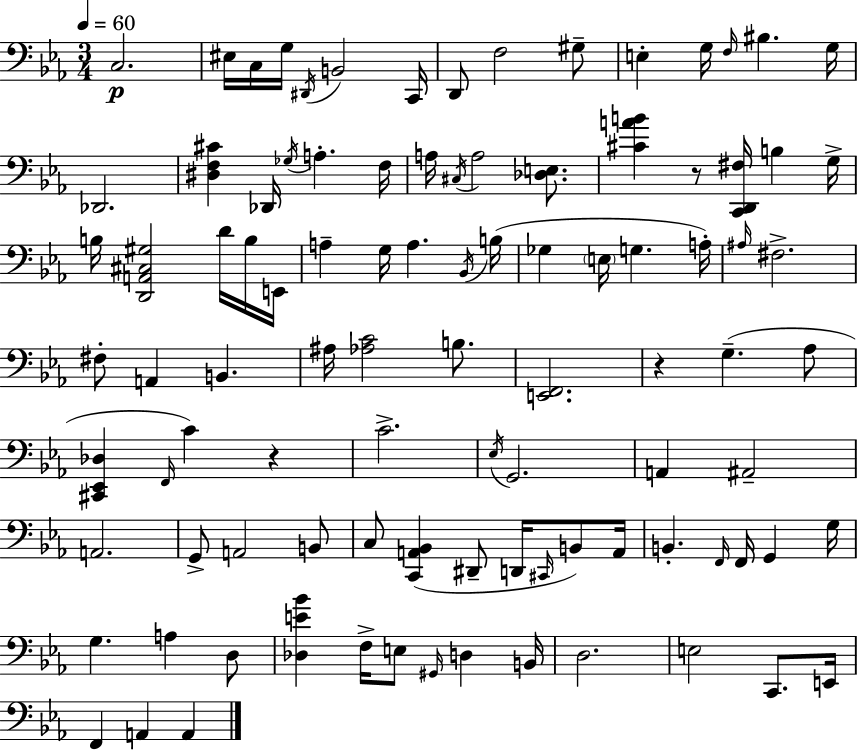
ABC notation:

X:1
T:
M:3/4
L:1/8
Q:1/4=60
K:Cm clef=bass
!p!C,6 | ^E,/2 C,/2 G,/2 {/^D,,/2} =B,,4 C,,/2 | D,, F,4 !tenuto!^G, | .=E,2 G,/2 {F,/2} ^B,3 G,/2 |
_D,,6 | [^D,F,^C]2 _D,,/2 {/_G,/2} .=A,3 F,/2 | =A,/2 {/^C,/2} =A,4 [_D,=E,]3/2 | [^C=A=B]2 z [=C,,D,,^F,]/2 =B,2 !accent!G,/2 |
=B,/2 [D,,=A,,^C,^G,]4 D/2 =B,/2 =E,,/2 | !tenuto!=A,2 G,/2 =A,3 {/B,,/2} (=B,/2 | _G,2 =E,/2 =G,3 .=A,/2) | {^A,/2} !accent!^F,6 |
.^F, =A,,2 =B,,3 | ^A,/2 [_A,C]4 =B,3/2 | [=E,,F,,]6 | z2 (!tenuto!G,3 A, |
[^C,,E,,_D,]2 {F,,/2} =C2) z2 | !accent!C6 | {/E,/2} G,,6 | =A,,2 !tenuto!^A,,4 |
=A,,6 | !accent!G,, =A,,4 =B,, | C, ([C,,=A,,B,,]2 !tenuto!^D,, =D,,/2 {^C,,/2} =B,,) =A,,/2 | .=B,,3 {F,,/2} F,,/2 G,,2 G,/2 |
G,3 =A,2 D, | [_D,=EB]2 !accent!F,/2 =E, {^G,,/2} =D,2 =B,,/2 | D,6 | =E,4 C,,3/2 =E,,/2 |
F,,2 =A,,2 =A,,2 |]